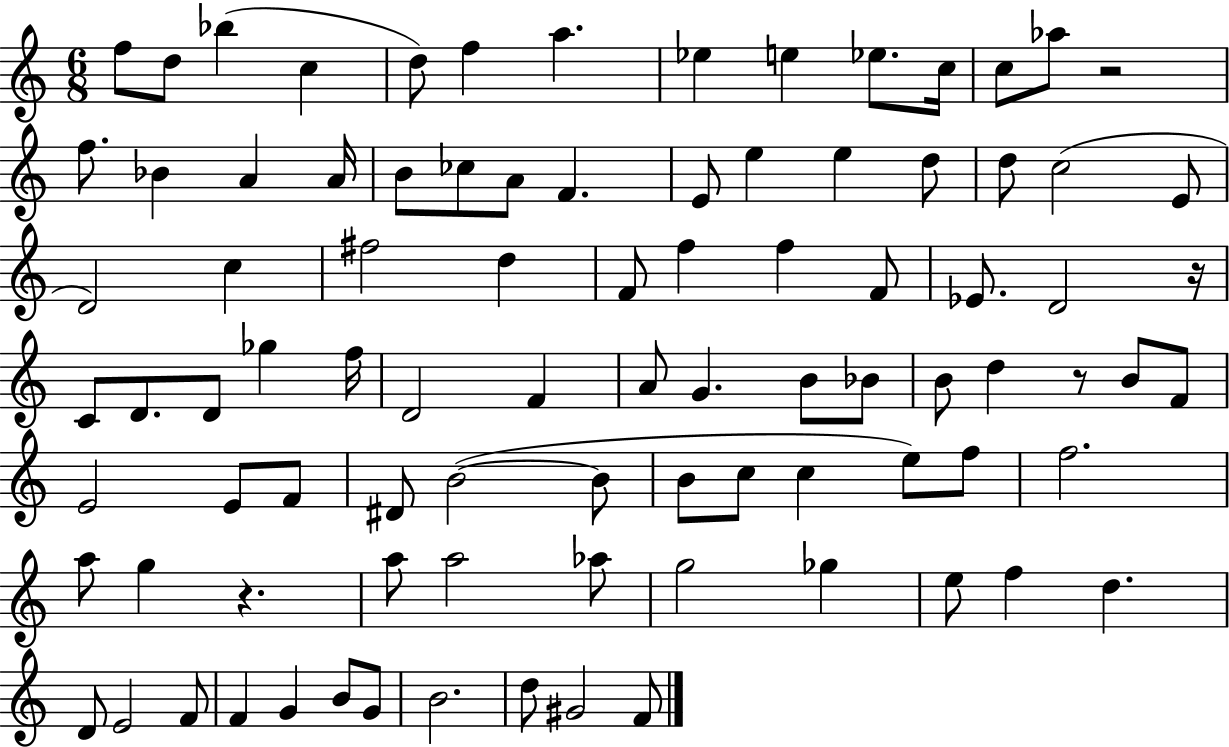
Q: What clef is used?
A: treble